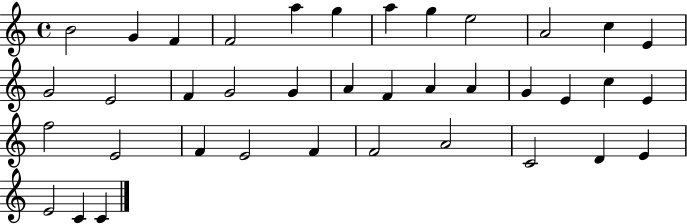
{
  \clef treble
  \time 4/4
  \defaultTimeSignature
  \key c \major
  b'2 g'4 f'4 | f'2 a''4 g''4 | a''4 g''4 e''2 | a'2 c''4 e'4 | \break g'2 e'2 | f'4 g'2 g'4 | a'4 f'4 a'4 a'4 | g'4 e'4 c''4 e'4 | \break f''2 e'2 | f'4 e'2 f'4 | f'2 a'2 | c'2 d'4 e'4 | \break e'2 c'4 c'4 | \bar "|."
}